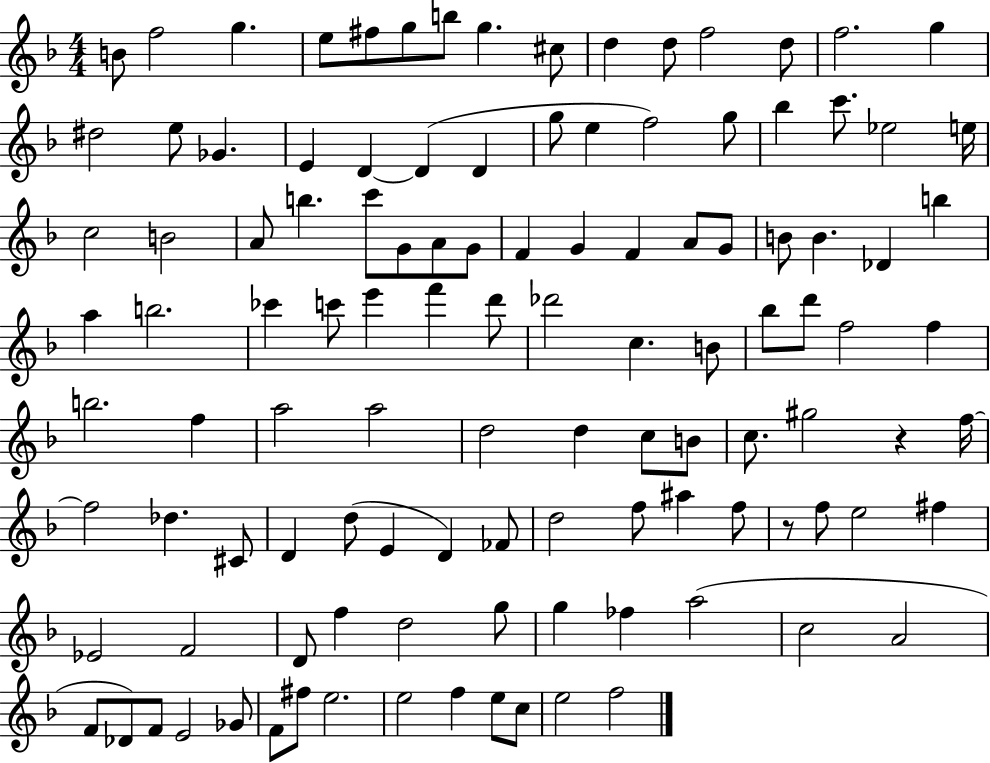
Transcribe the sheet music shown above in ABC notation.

X:1
T:
M:4/4
L:1/8
K:F
=B f4 g3 | e ^f g =b g3 ^c | d2 d f4 d | f6 g2 |
^d4 e _G3 | E2 D2- (D2 D2 | g e2 f4) g | b2 c'3/2 _e4 =e/2 |
c4 =B4 | A =b3 c' G A G | F2 G2 F2 A G | =B =B3 _D2 =b2 |
a2 =b6 | _c'2 =c' e'2 f'2 d' | _d'4 c3 =B | b d' f4 f2 |
=b6 f2 | a4 a4 | d4 d2 c =B | c3/2 ^g4 z2 f/2- |
f4 _d3 ^C | D2 (d E2 D2) _F | d4 f ^a2 f | z f e4 ^f2 |
_E4 F4 | D f2 d4 g | g2 _f2 (a4 | c4 A4 |
F _D) F E4 _G | F ^f e6 | e4 f2 e c | e4 f4 |]